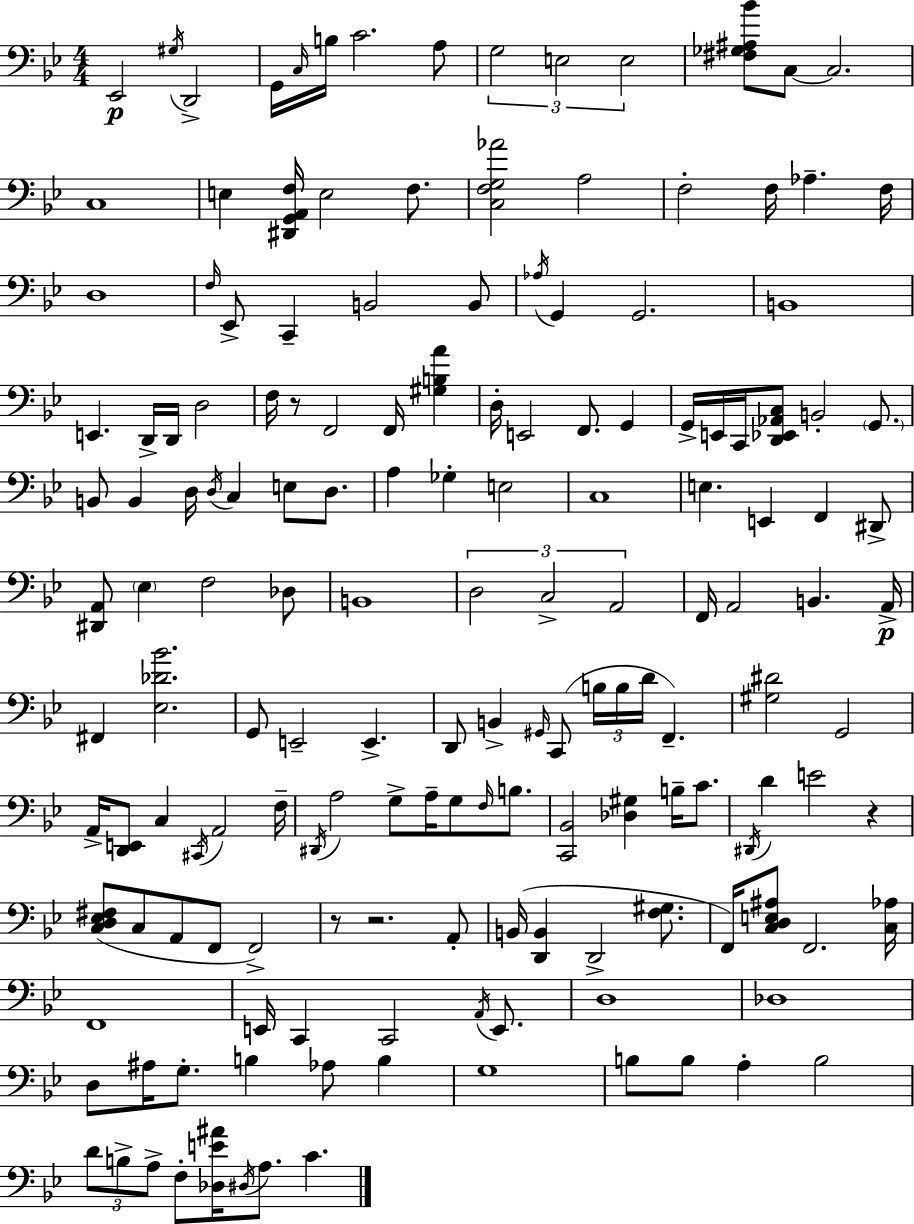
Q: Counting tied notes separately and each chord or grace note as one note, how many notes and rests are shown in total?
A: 160